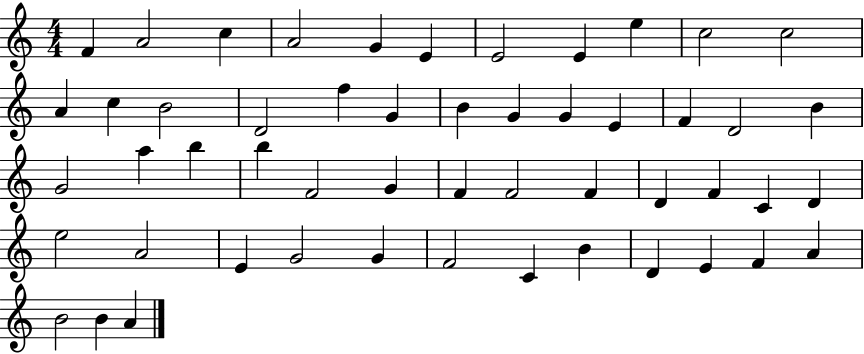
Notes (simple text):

F4/q A4/h C5/q A4/h G4/q E4/q E4/h E4/q E5/q C5/h C5/h A4/q C5/q B4/h D4/h F5/q G4/q B4/q G4/q G4/q E4/q F4/q D4/h B4/q G4/h A5/q B5/q B5/q F4/h G4/q F4/q F4/h F4/q D4/q F4/q C4/q D4/q E5/h A4/h E4/q G4/h G4/q F4/h C4/q B4/q D4/q E4/q F4/q A4/q B4/h B4/q A4/q